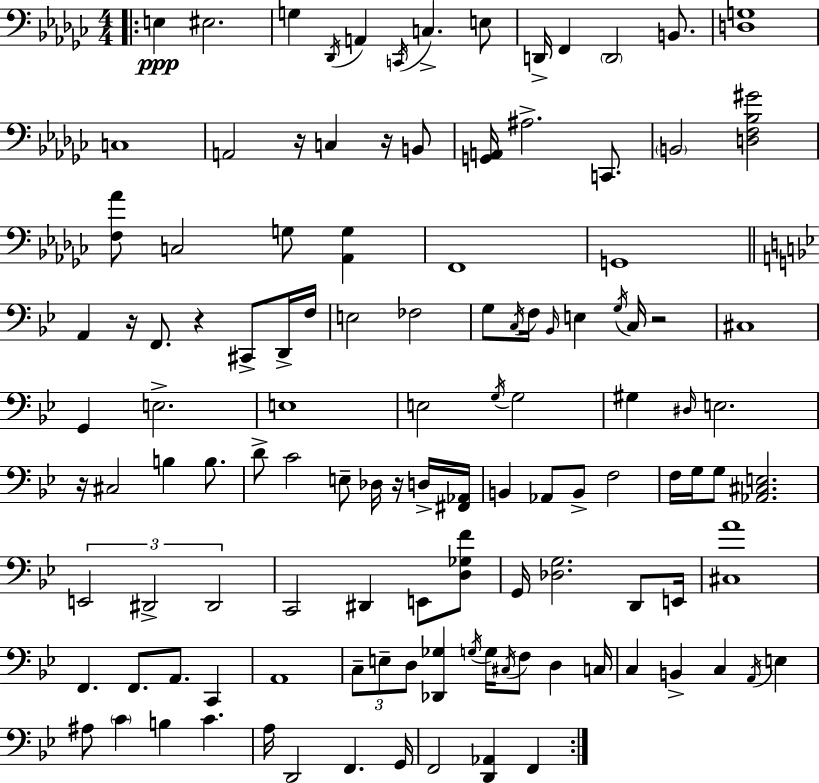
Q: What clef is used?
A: bass